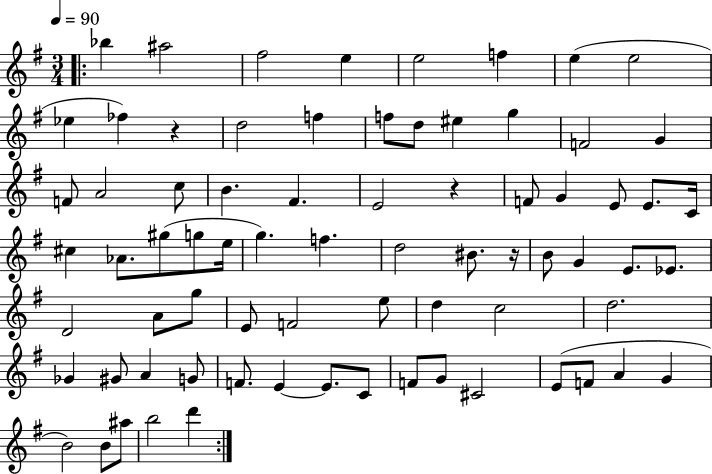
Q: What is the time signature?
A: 3/4